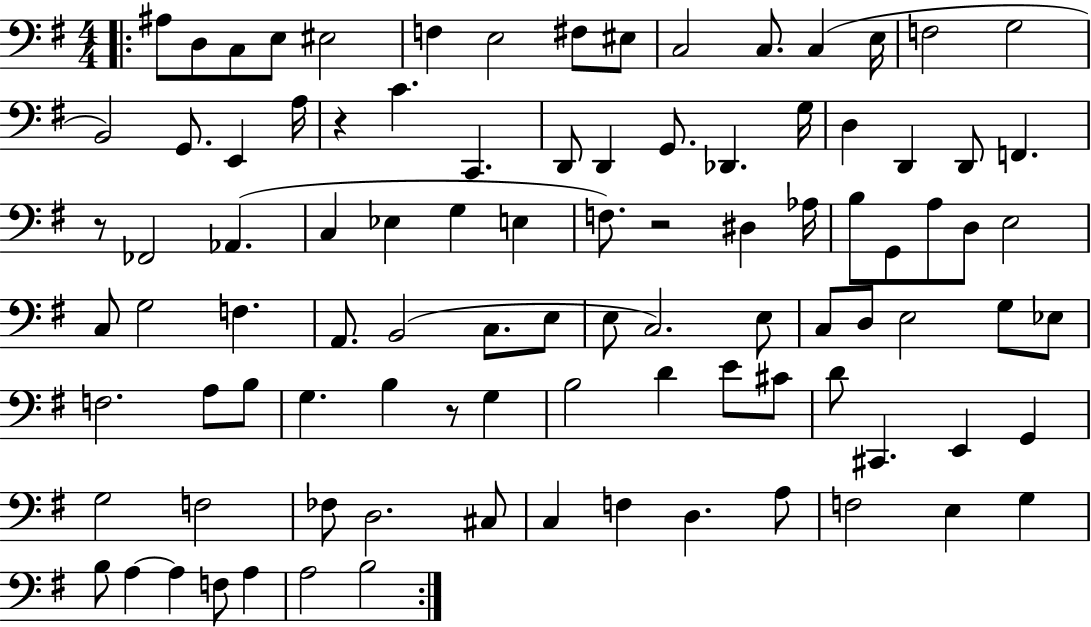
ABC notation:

X:1
T:
M:4/4
L:1/8
K:G clef=bass
|: ^A, D, C, E, ^E,4 | =F,2 E,4 ^F, ^E, | C,4 C,3/2 (C,2 E,/2 | =F,4 G,4 |
B,,4) G,,3/2 E,,2 A,/2 | z2 C3 C,,3 | D,, D,,2 G,,3/2 _D,,3 G,/2 | D,2 D,,2 D,, =F,,3 |
z _F,,4 (_A,,3 | C,2 _E,2 G,2 =E,2 | =F,3/2) z4 ^D,2 _A,/2 | B, G,, A, D, E,4 |
C, G,4 =F,3 | A,,3/2 (B,,4 C,3/2 E, | E, C,6) E, | C, D, E,4 G, _E, |
=F,6 A, B, | G,3 B,2 z G,2 | B,4 D2 E ^C | D ^C,,3 E,,2 G,,2 |
G,4 =F,4 | _F, D,6 ^C, | C,2 =F,2 D,3 A, | =F,4 E,2 G,2 |
B, A,2- A,2 =F, A,2 | A,4 B,4 :|